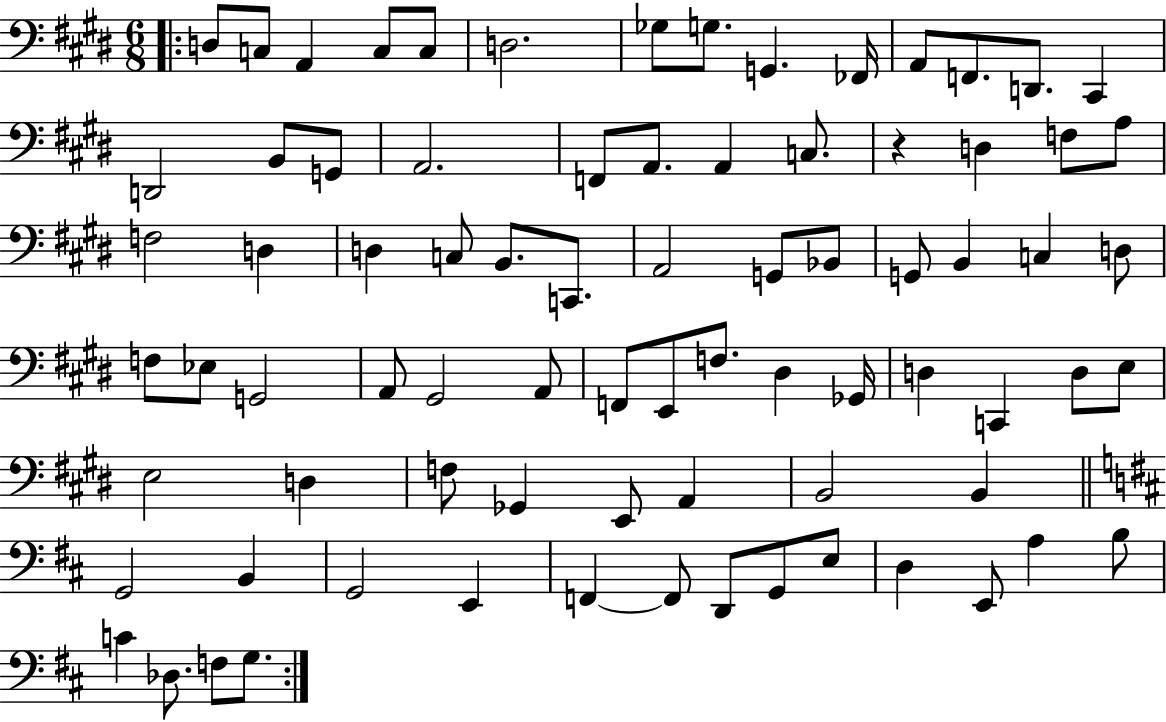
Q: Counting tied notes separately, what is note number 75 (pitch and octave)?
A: C4